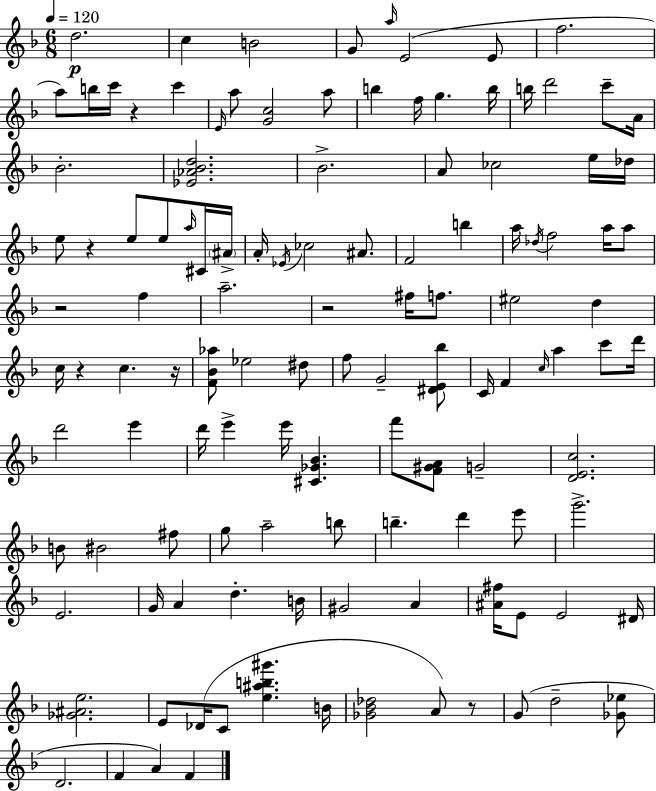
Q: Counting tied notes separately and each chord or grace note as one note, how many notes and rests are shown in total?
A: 121